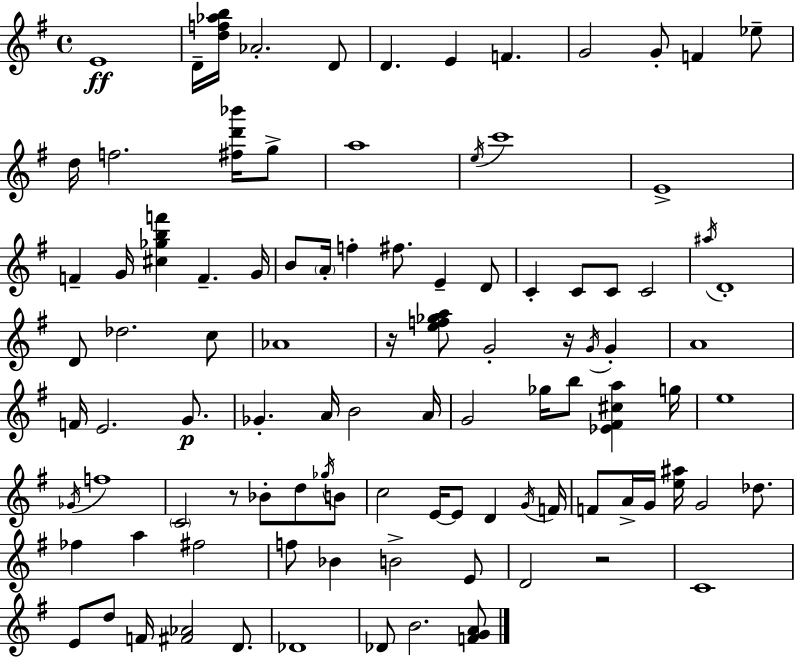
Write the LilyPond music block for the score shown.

{
  \clef treble
  \time 4/4
  \defaultTimeSignature
  \key g \major
  e'1\ff | d'16-- <d'' f'' aes'' b''>16 aes'2.-. d'8 | d'4. e'4 f'4. | g'2 g'8-. f'4 ees''8-- | \break d''16 f''2. <fis'' d''' bes'''>16 g''8-> | a''1 | \acciaccatura { e''16 } c'''1 | e'1-> | \break f'4-- g'16 <cis'' ges'' b'' f'''>4 f'4.-- g'16 | b'8 \parenthesize a'16-. f''4-. fis''8. e'4-- d'8 | c'4-. c'8 c'8 c'2 | \acciaccatura { ais''16 } d'1-. | \break d'8 des''2. c''8 | aes'1 | r16 <e'' f'' ges'' a''>8 g'2-. r16 \acciaccatura { g'16 } g'4-. | a'1 | \break f'16 e'2. g'8.\p | ges'4.-. a'16 b'2 a'16 | g'2 ges''16 b''8 <ees' fis' cis'' a''>4 g''16 | e''1 | \break \acciaccatura { ges'16 } f''1 | \parenthesize c'2 r8 bes'8-. d''8 \acciaccatura { ges''16 } b'8 | c''2 e'16~ e'8 d'4 \acciaccatura { g'16 } f'16 | f'8 a'16-> g'16 <e'' ais''>16 g'2 des''8. | \break fes''4 a''4 fis''2 | f''8 bes'4 b'2-> e'8 | d'2 r2 | c'1 | \break e'8 d''8 f'16 <fis' aes'>2 d'8. | des'1 | des'8 b'2. <f' g' a'>8 | \bar "|."
}